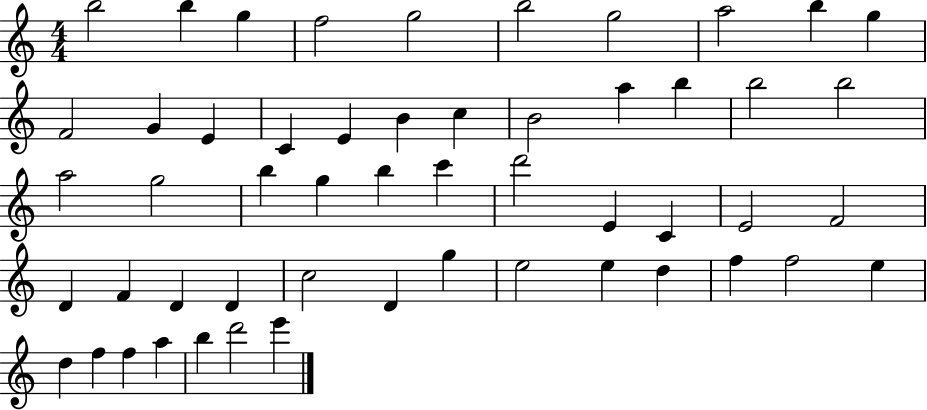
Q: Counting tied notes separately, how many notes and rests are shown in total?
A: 53